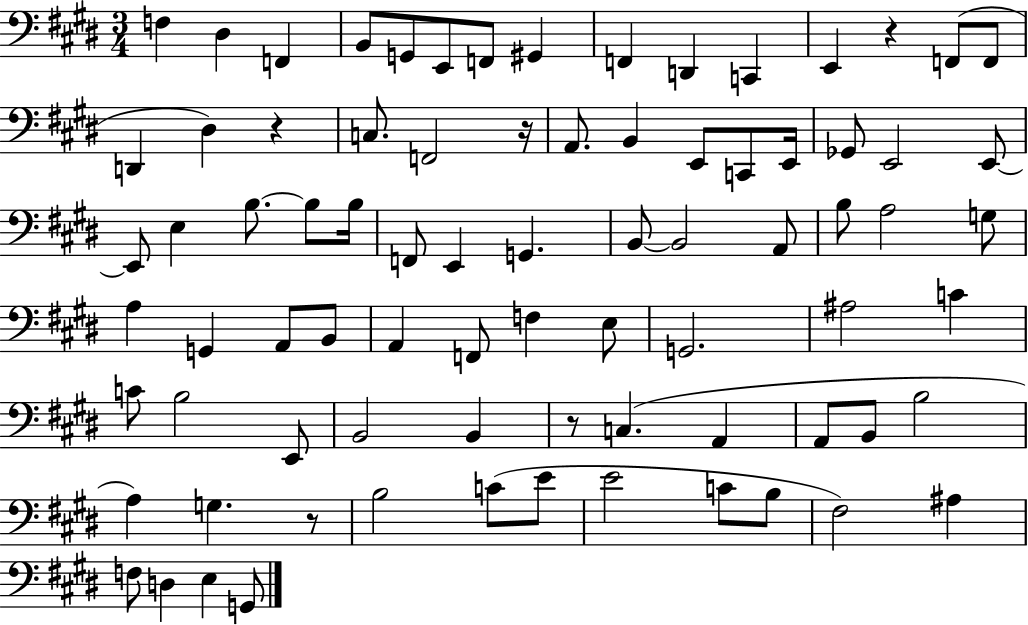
F3/q D#3/q F2/q B2/e G2/e E2/e F2/e G#2/q F2/q D2/q C2/q E2/q R/q F2/e F2/e D2/q D#3/q R/q C3/e. F2/h R/s A2/e. B2/q E2/e C2/e E2/s Gb2/e E2/h E2/e E2/e E3/q B3/e. B3/e B3/s F2/e E2/q G2/q. B2/e B2/h A2/e B3/e A3/h G3/e A3/q G2/q A2/e B2/e A2/q F2/e F3/q E3/e G2/h. A#3/h C4/q C4/e B3/h E2/e B2/h B2/q R/e C3/q. A2/q A2/e B2/e B3/h A3/q G3/q. R/e B3/h C4/e E4/e E4/h C4/e B3/e F#3/h A#3/q F3/e D3/q E3/q G2/e